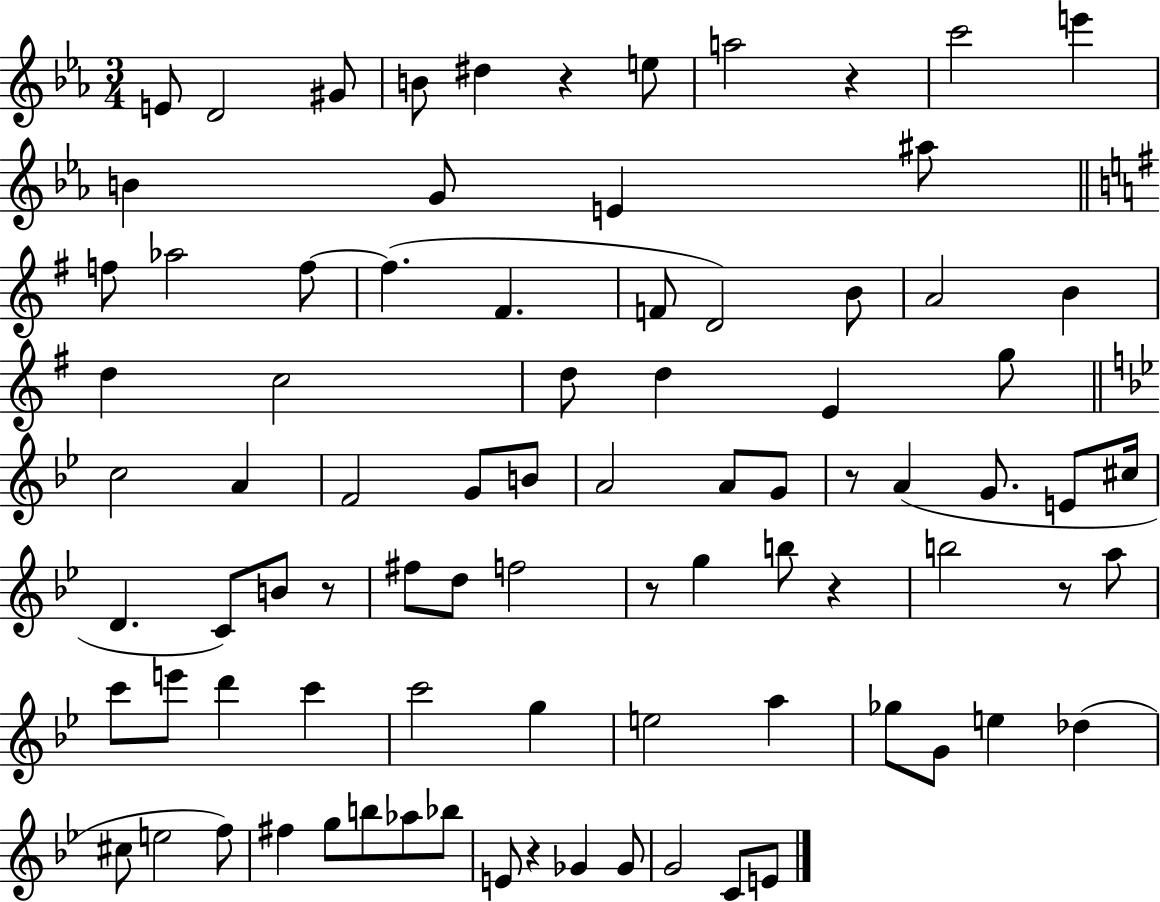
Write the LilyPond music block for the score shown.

{
  \clef treble
  \numericTimeSignature
  \time 3/4
  \key ees \major
  e'8 d'2 gis'8 | b'8 dis''4 r4 e''8 | a''2 r4 | c'''2 e'''4 | \break b'4 g'8 e'4 ais''8 | \bar "||" \break \key g \major f''8 aes''2 f''8~ | f''4.( fis'4. | f'8 d'2) b'8 | a'2 b'4 | \break d''4 c''2 | d''8 d''4 e'4 g''8 | \bar "||" \break \key g \minor c''2 a'4 | f'2 g'8 b'8 | a'2 a'8 g'8 | r8 a'4( g'8. e'8 cis''16 | \break d'4. c'8) b'8 r8 | fis''8 d''8 f''2 | r8 g''4 b''8 r4 | b''2 r8 a''8 | \break c'''8 e'''8 d'''4 c'''4 | c'''2 g''4 | e''2 a''4 | ges''8 g'8 e''4 des''4( | \break cis''8 e''2 f''8) | fis''4 g''8 b''8 aes''8 bes''8 | e'8 r4 ges'4 ges'8 | g'2 c'8 e'8 | \break \bar "|."
}